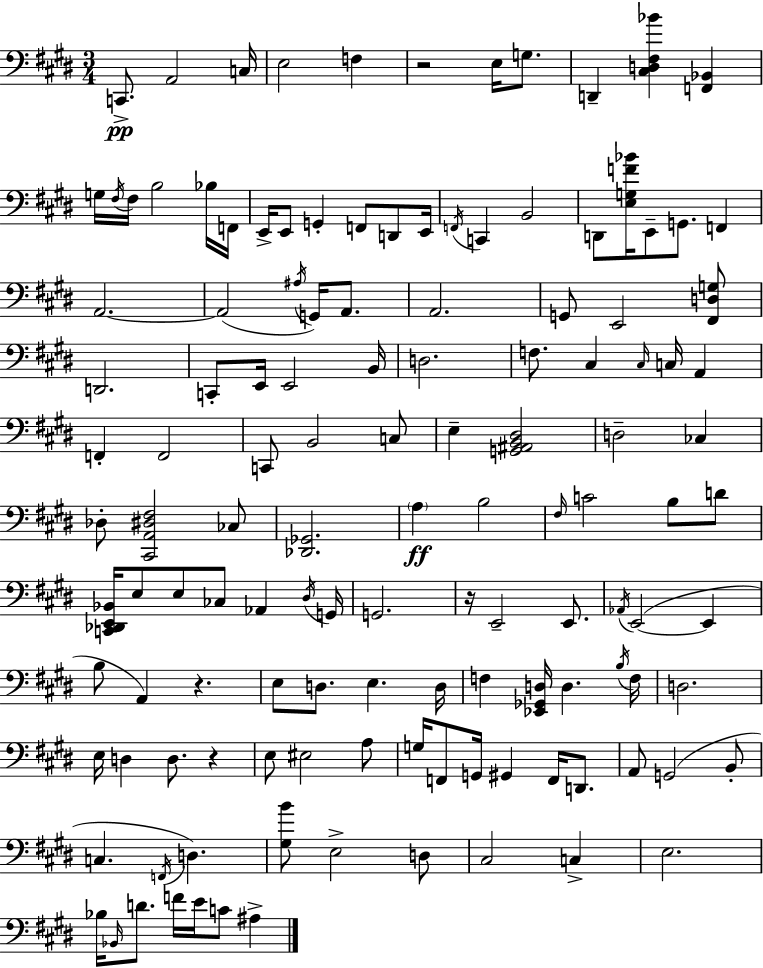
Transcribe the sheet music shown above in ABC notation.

X:1
T:
M:3/4
L:1/8
K:E clef=bass
!pp!!accent!=C,,3/2 A,,4 =C,/2 | E,4 =F,2 | z4 E,/2 =G,3/2 | !tenuto!=D,,2 [C,=D,F,_B]2 [=F,,_B,,]2 |
=G,/2 {/F,/2} F,/2 B,4 _B,/2 =F,,/2 | !accent!E,,/2 E,, .=G,,2 =F,, =D,, E,,/2 | {/=F,,/2} =C,,2 B,,4 | =D,, [E,=G,=F_B]/2 !tenuto!E,, =G,,3/2 =F,,2 |
A,,6- | (A,,4 {/^A,/2} =G,,/2) =A,,3/2 | A,,6 | =G,, E,,4 [F,,=D,=G,] |
=D,,6 | .=C,, E,,/2 E,,4 B,,/2 | =D,6 | =F,3/2 C,2 {C,/2} =C,/2 A,,2 |
.=F,,2 =F,,4 | =C,, B,,4 =C, | !tenuto!E,2 [=G,,^A,,B,,D,]4 | !tenuto!=D,4 _C,2 |
._D, [C,,A,,^D,F,]4 _C, | [_D,,_G,,]6 | !ff!A,2 B,4 | {F,/2} =C4 B, =D |
[=C,,_D,,E,,_B,,]/2 E, E, _C, _A,,2 {/^D,/2} =G,,/2 | =G,,6 | z/2 !tenuto!E,,4 E,,3/2 | {/_A,,/2} (E,,4- E,,2 |
B, A,,2) z3 | E, =D,3/2 E,3 =D,/2 | =F,2 [_E,,_G,,=D,]/2 =D,3 {/B,/2} =F,/2 | =D,6 |
E,/2 =D,2 =D,3/2 z2 | E, ^E,4 A, | =G,/2 =F,, =G,,/2 ^G,,2 =F,,/2 =D,,3/2 | A,, (=G,,4 .B,, |
=C,3 {/=F,,/2} =D,3) | [G,B] !accent!E,4 =D, | C,4 !accent!=C,2 | E,6 |
_B,/2 {_B,,/2} =D3/2 =F/2 E/2 =C !accent!^A,2 |]